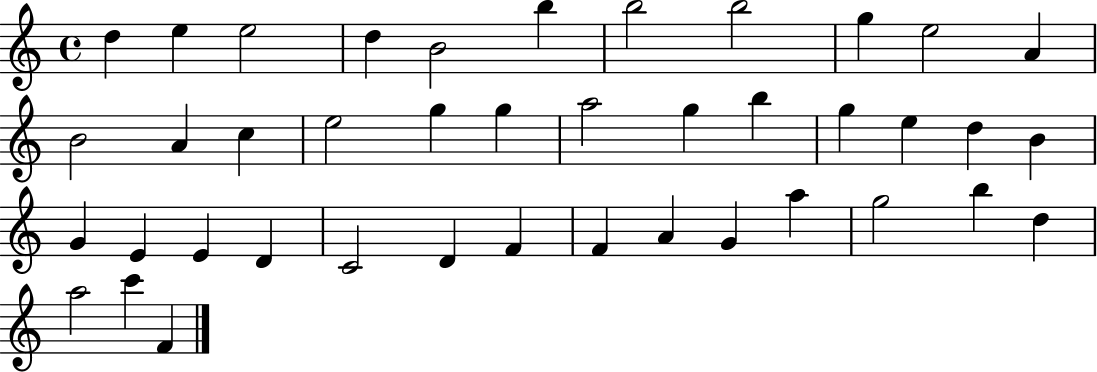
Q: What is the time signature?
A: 4/4